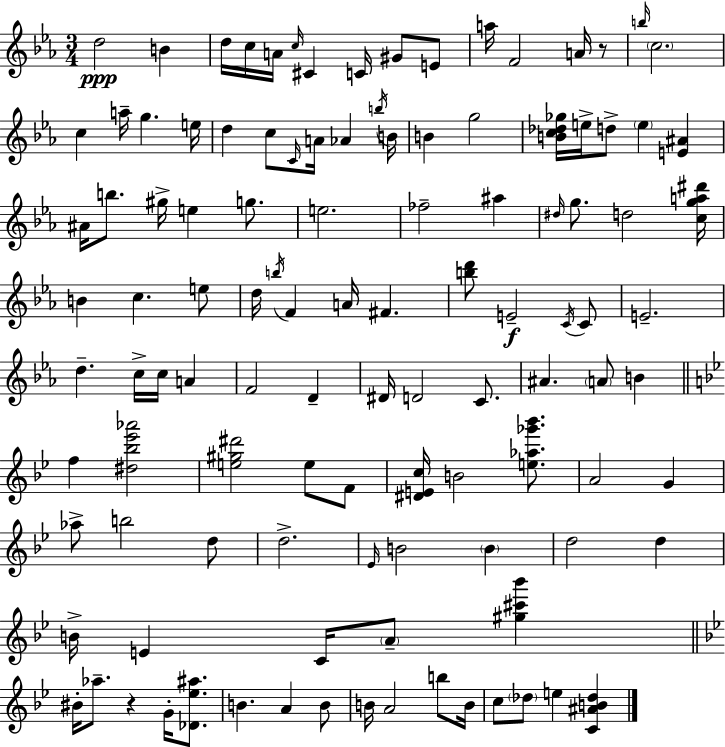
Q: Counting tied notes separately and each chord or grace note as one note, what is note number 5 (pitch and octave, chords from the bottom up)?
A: A4